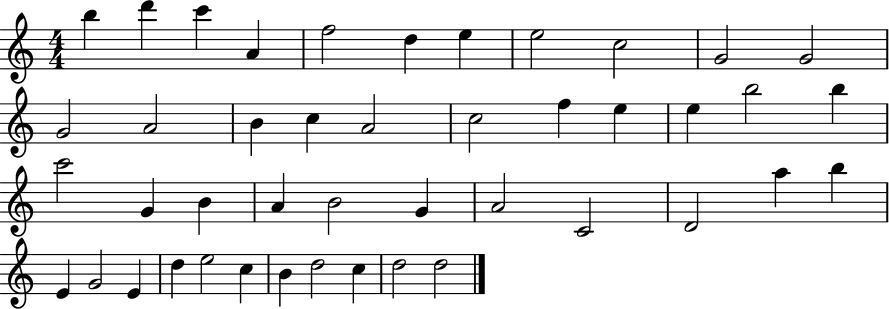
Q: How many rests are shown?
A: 0